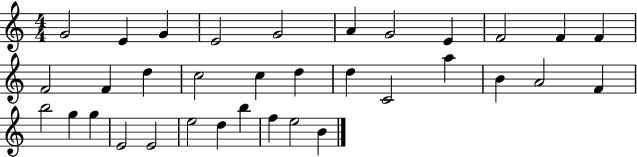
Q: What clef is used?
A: treble